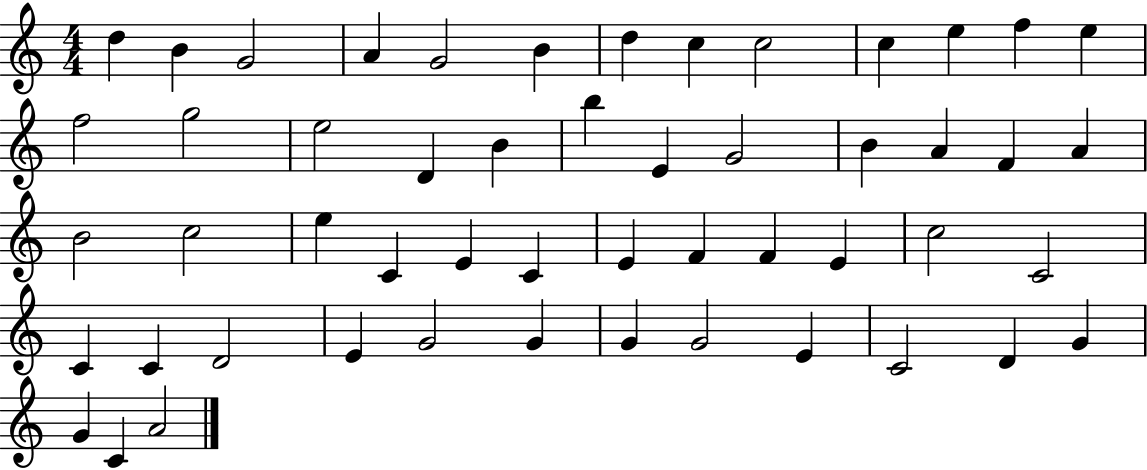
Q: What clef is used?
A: treble